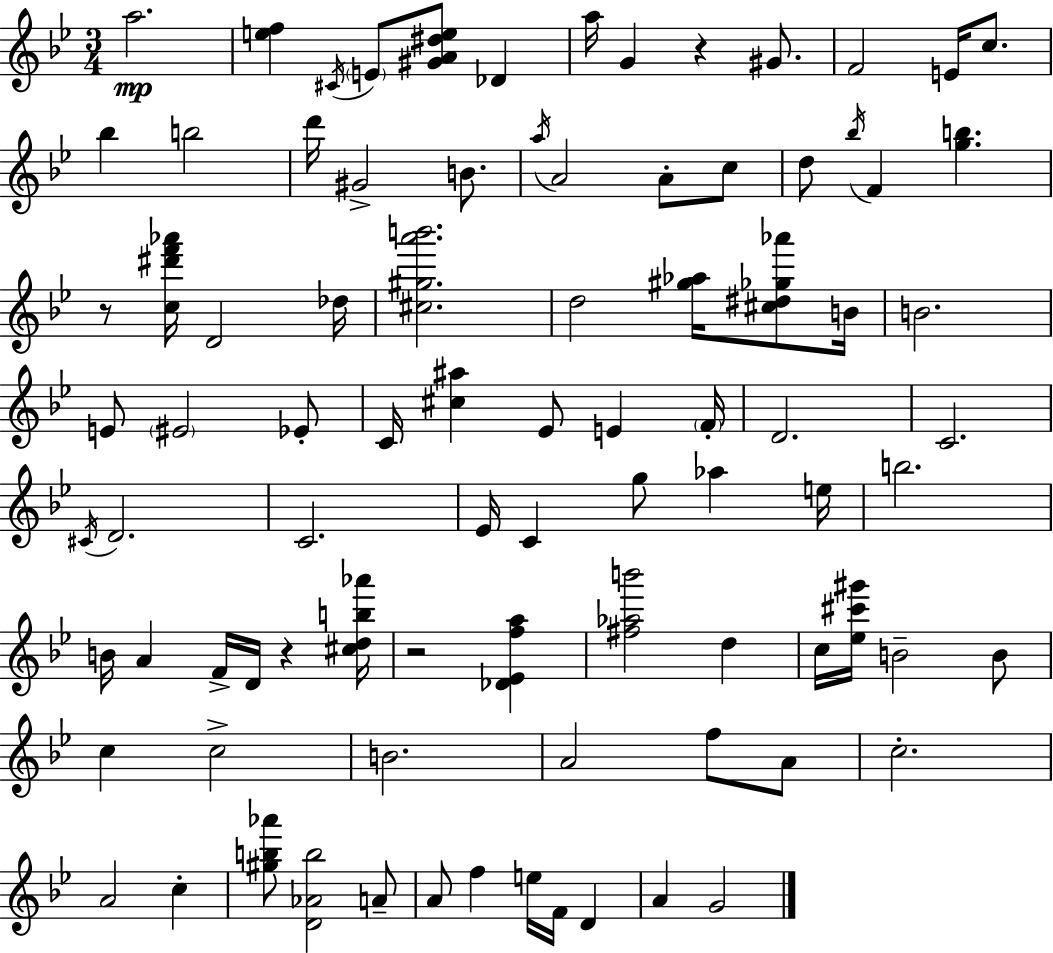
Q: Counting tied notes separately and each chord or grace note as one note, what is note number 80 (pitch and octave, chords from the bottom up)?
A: E5